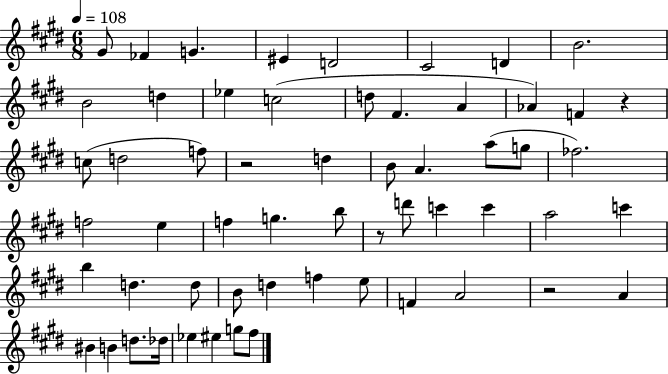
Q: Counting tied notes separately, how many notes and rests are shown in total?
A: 58